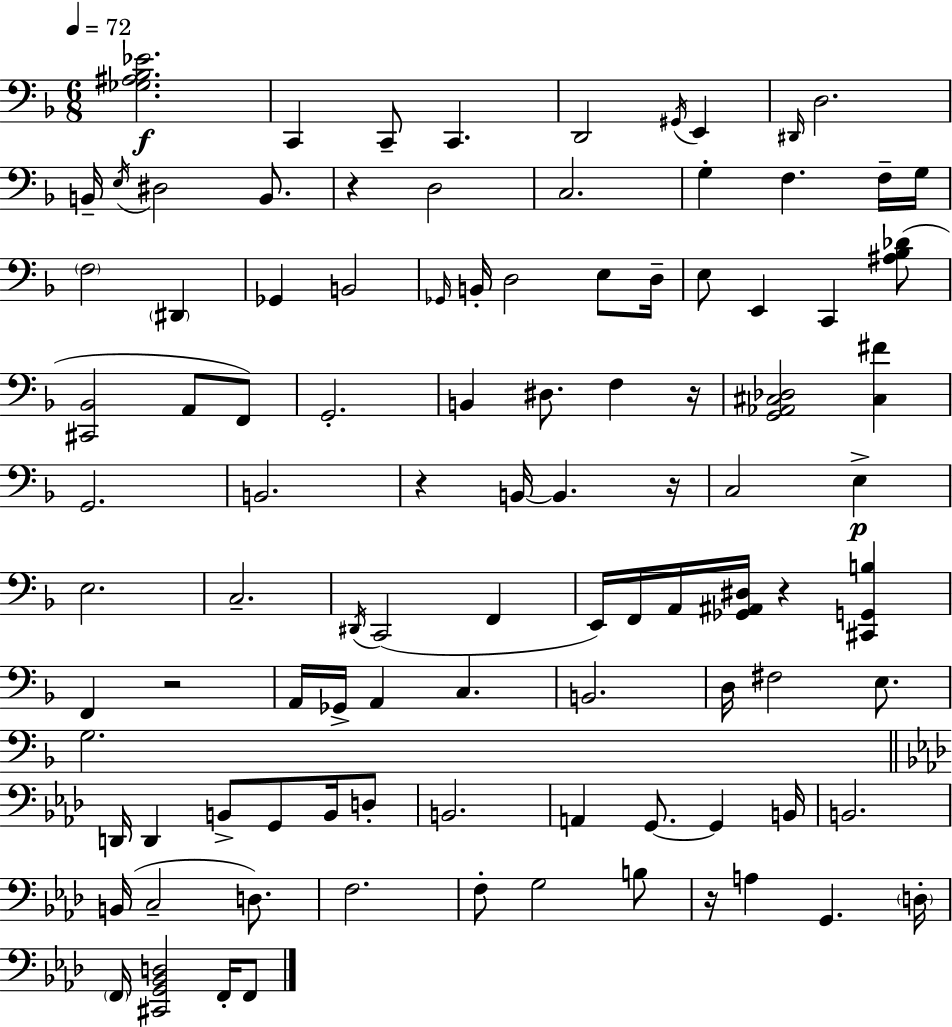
[Gb3,A#3,Bb3,Eb4]/h. C2/q C2/e C2/q. D2/h {G#2/s} E2/q {D#2/s} D3/h. B2/s {E3/s} D#3/h B2/e. R/q D3/h C3/h. G3/q F3/q. F3/s G3/s F3/h D#2/q Gb2/q B2/h {Gb2/s} B2/s D3/h E3/e D3/s E3/e E2/q C2/q [A#3,Bb3,Db4]/e [C#2,Bb2]/h A2/e F2/e G2/h. B2/q D#3/e. F3/q R/s [G2,Ab2,C#3,Db3]/h [C#3,F#4]/q G2/h. B2/h. R/q B2/s B2/q. R/s C3/h E3/q E3/h. C3/h. {D#2/s} C2/h F2/q E2/s F2/s A2/s [Gb2,A#2,D#3]/s R/q [C#2,G2,B3]/q F2/q R/h A2/s Gb2/s A2/q C3/q. B2/h. D3/s F#3/h E3/e. G3/h. D2/s D2/q B2/e G2/e B2/s D3/e B2/h. A2/q G2/e. G2/q B2/s B2/h. B2/s C3/h D3/e. F3/h. F3/e G3/h B3/e R/s A3/q G2/q. D3/s F2/s [C#2,G2,Bb2,D3]/h F2/s F2/e